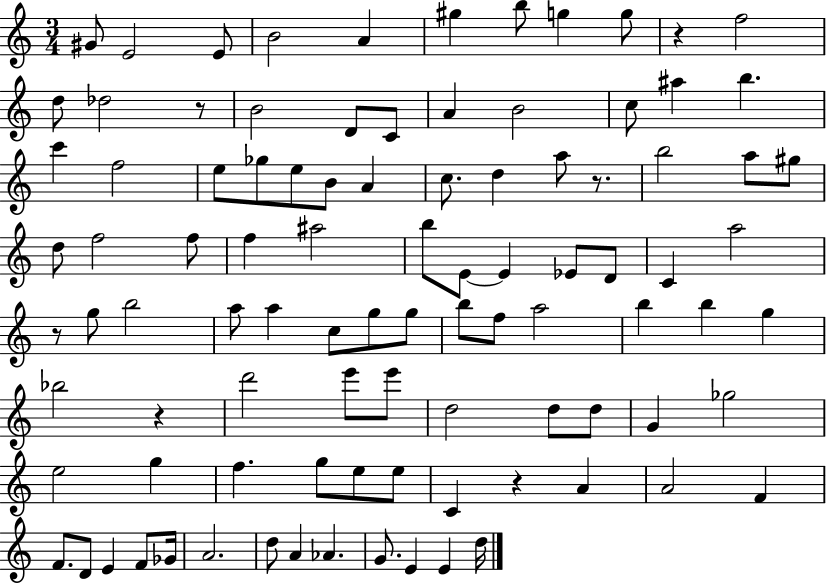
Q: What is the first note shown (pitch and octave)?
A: G#4